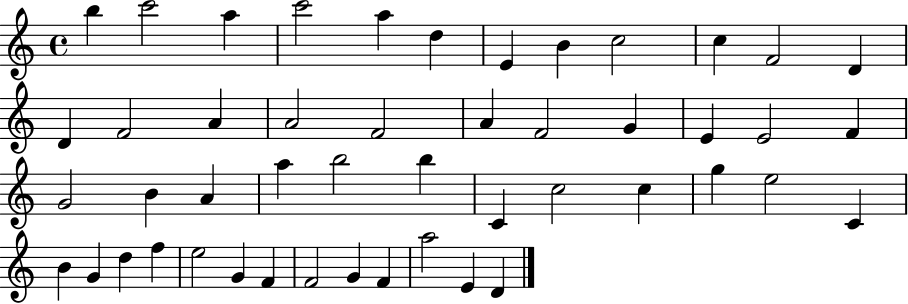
{
  \clef treble
  \time 4/4
  \defaultTimeSignature
  \key c \major
  b''4 c'''2 a''4 | c'''2 a''4 d''4 | e'4 b'4 c''2 | c''4 f'2 d'4 | \break d'4 f'2 a'4 | a'2 f'2 | a'4 f'2 g'4 | e'4 e'2 f'4 | \break g'2 b'4 a'4 | a''4 b''2 b''4 | c'4 c''2 c''4 | g''4 e''2 c'4 | \break b'4 g'4 d''4 f''4 | e''2 g'4 f'4 | f'2 g'4 f'4 | a''2 e'4 d'4 | \break \bar "|."
}